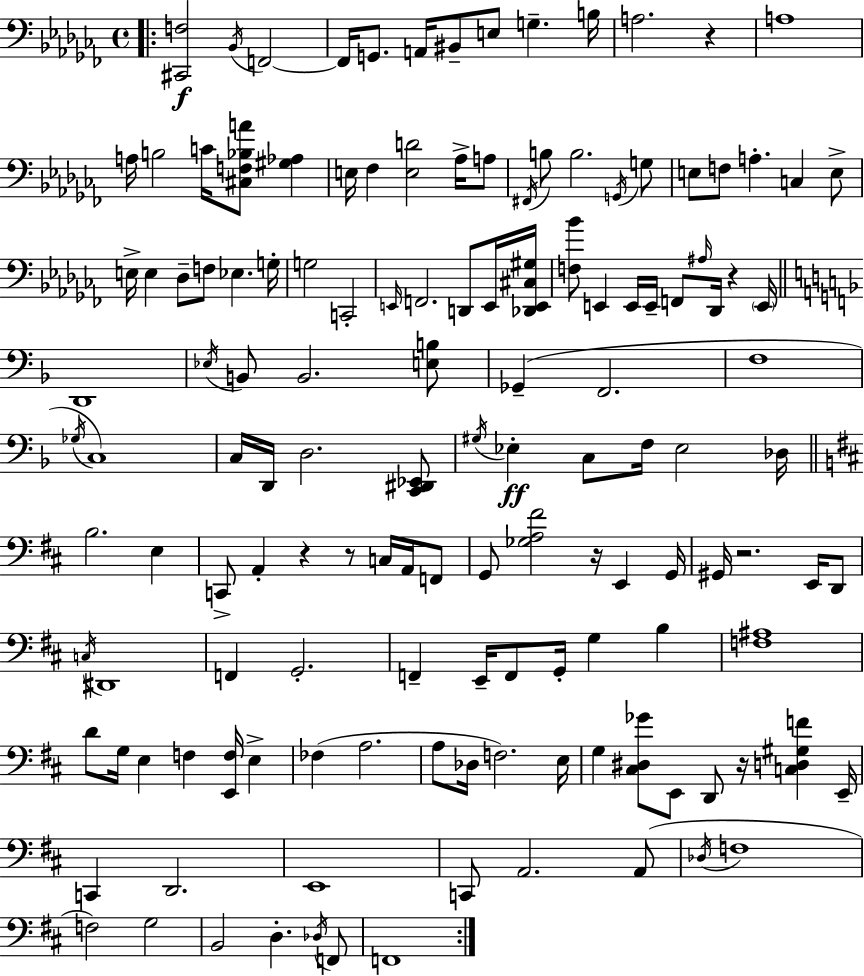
{
  \clef bass
  \time 4/4
  \defaultTimeSignature
  \key aes \minor
  \repeat volta 2 { \bar ".|:" <cis, f>2\f \acciaccatura { bes,16 } f,2~ | f,16 g,8. a,16 bis,8-- e8 g4.-- b16 | a2. r4 | a1 | \break a16 b2 c'16 <cis f bes a'>8 <gis aes>4 | e16 fes4 <e d'>2 aes16-> a8 | \acciaccatura { fis,16 } b8 b2. \acciaccatura { g,16 } g8 | e8 f8 a4.-. c4 e8-> | \break e16-> e4 des8-- f8 ees4. g16-. | g2 c,2-. | \grace { e,16 } f,2. d,8 e,16 <des, e, cis gis>16 | <f bes'>8 e,4 e,16 e,16-- f,8 \grace { ais16 } des,16 r4 \parenthesize e,16 | \break \bar "||" \break \key d \minor d,1 | \acciaccatura { ees16 } b,8 b,2. <e b>8 | ges,4--( f,2. | f1 | \break \acciaccatura { ges16 } c1) | c16 d,16 d2. <c, dis, ees,>8 | \acciaccatura { gis16 }\ff ees4-. c8 f16 ees2 des16 | \bar "||" \break \key b \minor b2. e4 | c,8-> a,4-. r4 r8 c16 a,16 f,8 | g,8 <ges a fis'>2 r16 e,4 g,16 | gis,16 r2. e,16 d,8 | \break \acciaccatura { c16 } dis,1 | f,4 g,2.-. | f,4-- e,16-- f,8 g,16-. g4 b4 | <f ais>1 | \break d'8 g16 e4 f4 <e, f>16 e4-> | fes4( a2. | a8 des16 f2.) e16 | g4 <cis dis ges'>8 e,8 d,8 r16 <c d gis f'>4 e,16-- | \break c,4 d,2. | e,1 | c,8 a,2. a,8( | \acciaccatura { des16 } f1 | \break f2) g2 | b,2 d4.-. \acciaccatura { des16 } f,8 | f,1 | }
}